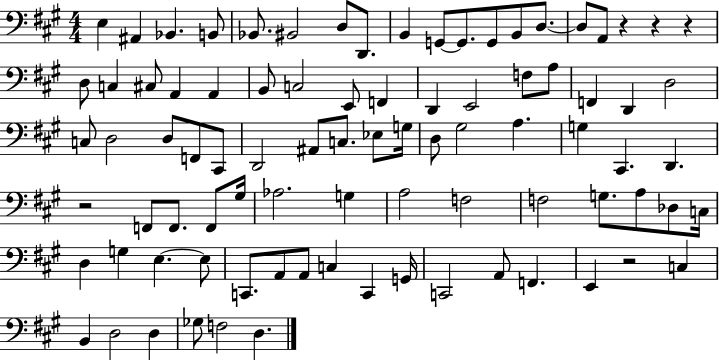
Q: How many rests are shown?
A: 5